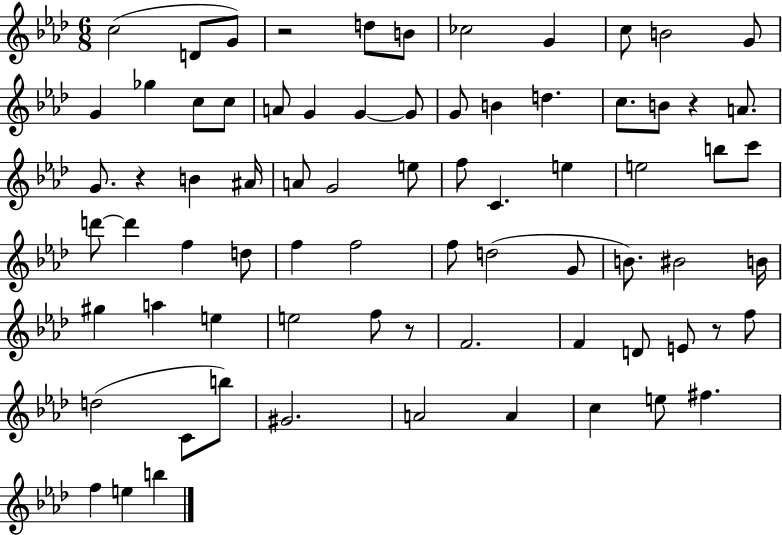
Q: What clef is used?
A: treble